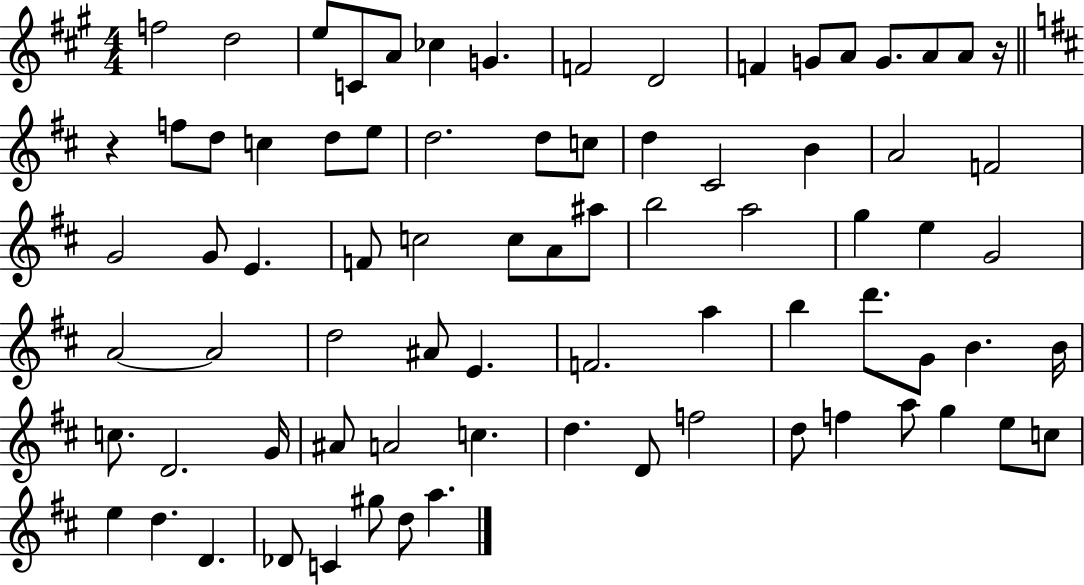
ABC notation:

X:1
T:
M:4/4
L:1/8
K:A
=f4 d4 | e =C A _c2 =G3 | =F4 D4 | =F2 =G A =G3/2 A A z/2 ||
K:Bm
z2 =f d =c2 d e | d6 d =c | d2 C4 B2 | A4 =F4 |
G4 G E3 | =F =c4 =c A ^a | b4 a4 | g2 e2 G4 |
A4- A4 | d4 ^A E3 | =F6 a2 | b2 d'3/2 G B3 B/2 |
=c3/2 D6 G/2 | ^A =A4 =c3 | d3 D =f4 | d =f2 a g2 e =c |
e2 d3 D3 | _D =C2 ^g =d a3 |]